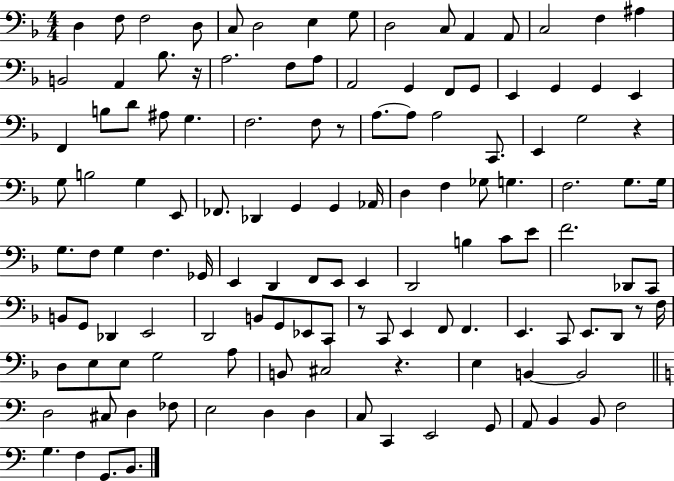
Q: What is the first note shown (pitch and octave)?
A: D3